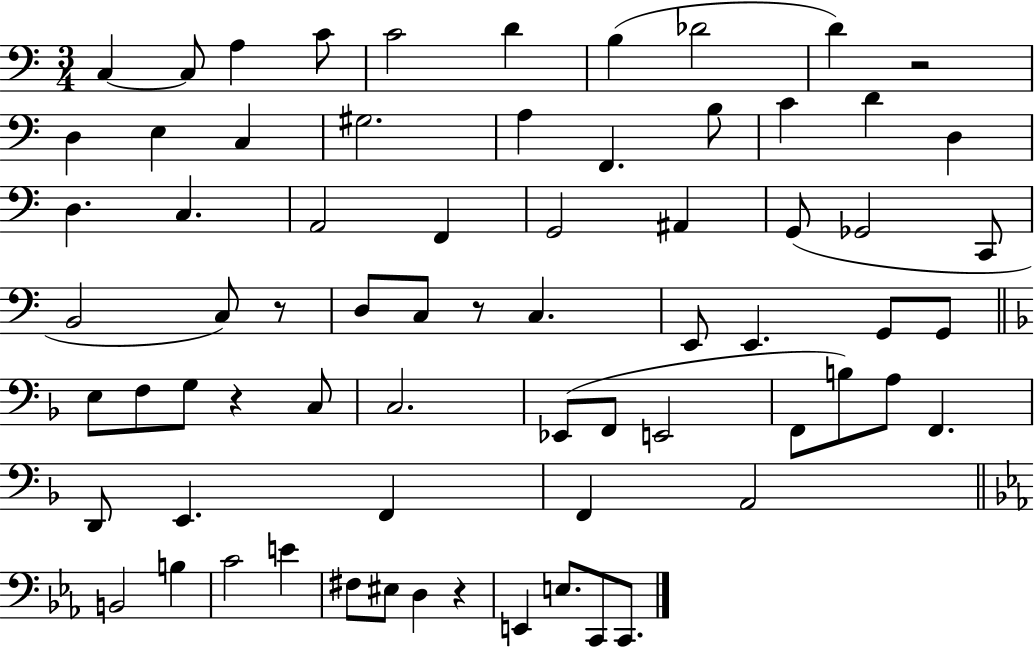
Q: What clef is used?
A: bass